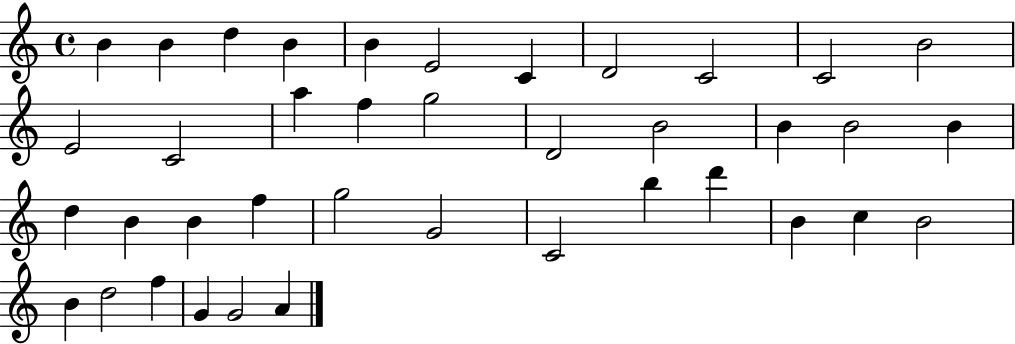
X:1
T:
M:C
L:1/8
K:C
B2 B2 d2 B2 | B2 E4 C2 | D4 C4 | C4 B4 |
E4 C4 | a2 f2 g4 | D4 B4 | B2 B4 B2 |
d2 B2 B2 f2 | g4 G4 | C4 b2 d'2 | B2 c2 B4 |
B2 d4 f2 | G2 G4 A2 |]